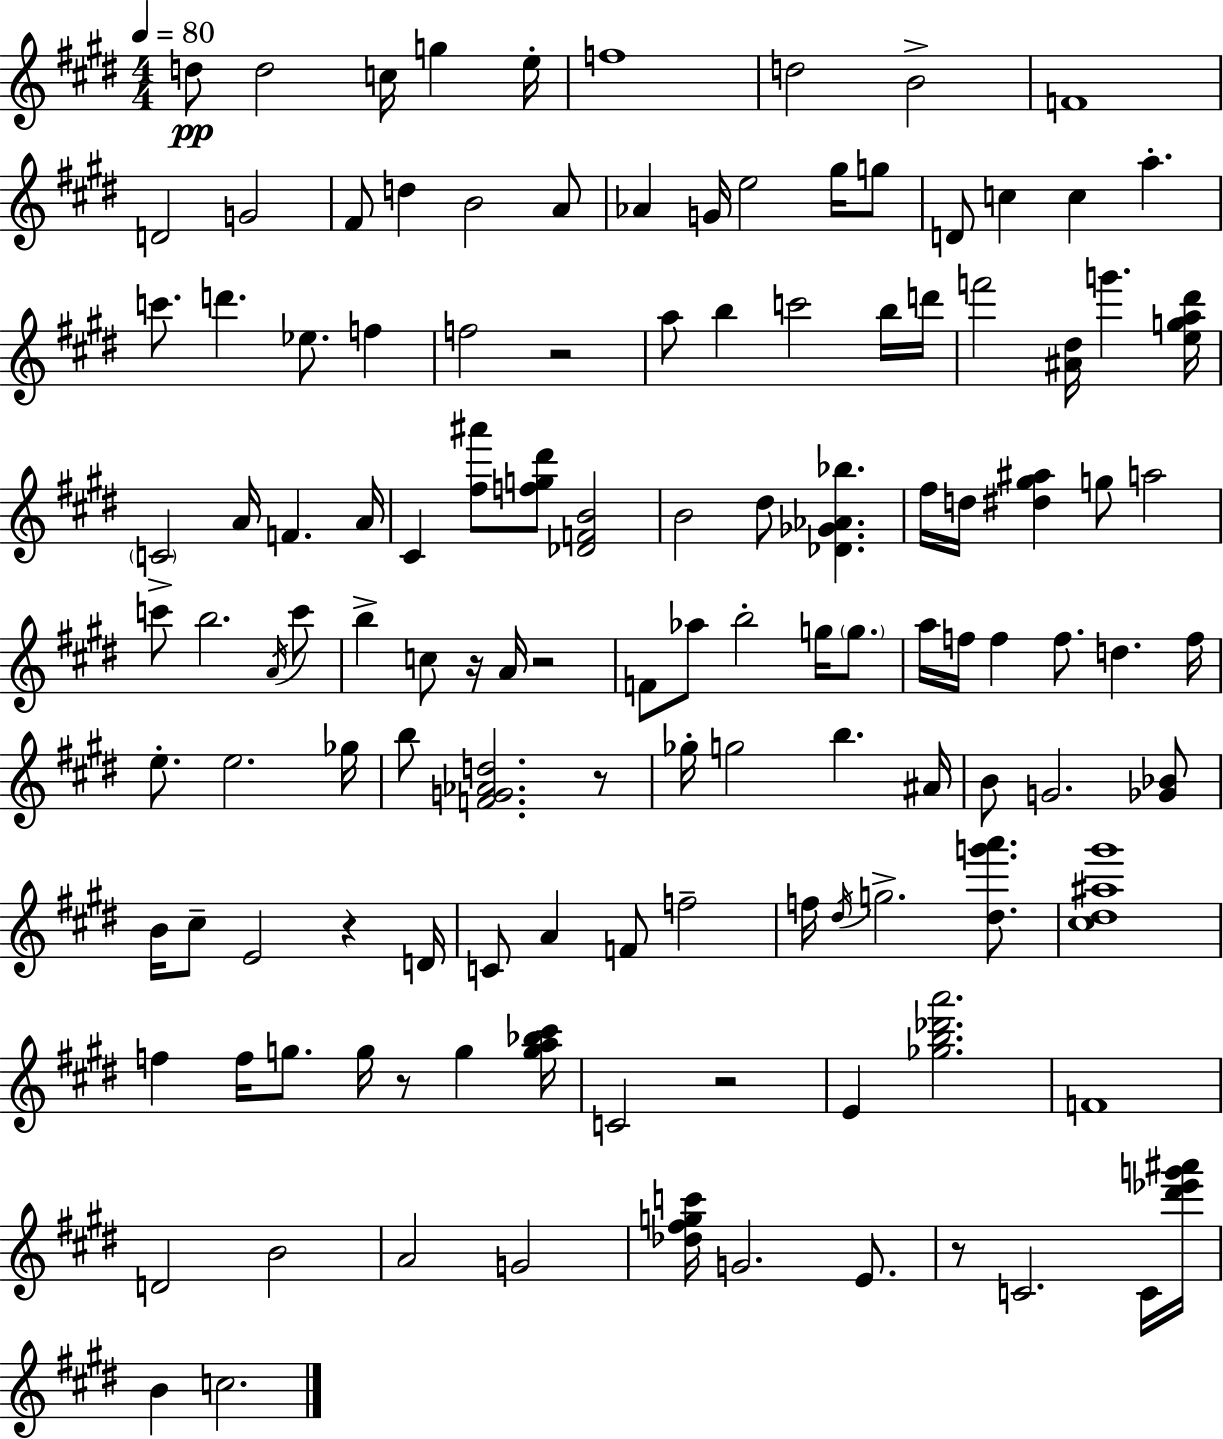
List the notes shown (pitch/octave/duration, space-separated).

D5/e D5/h C5/s G5/q E5/s F5/w D5/h B4/h F4/w D4/h G4/h F#4/e D5/q B4/h A4/e Ab4/q G4/s E5/h G#5/s G5/e D4/e C5/q C5/q A5/q. C6/e. D6/q. Eb5/e. F5/q F5/h R/h A5/e B5/q C6/h B5/s D6/s F6/h [A#4,D#5]/s G6/q. [E5,G5,A5,D#6]/s C4/h A4/s F4/q. A4/s C#4/q [F#5,A#6]/e [F5,G5,D#6]/e [Db4,F4,B4]/h B4/h D#5/e [Db4,Gb4,Ab4,Bb5]/q. F#5/s D5/s [D#5,G#5,A#5]/q G5/e A5/h C6/e B5/h. {A4/s} C6/e B5/q C5/e R/s A4/s R/h F4/e Ab5/e B5/h G5/s G5/e. A5/s F5/s F5/q F5/e. D5/q. F5/s E5/e. E5/h. Gb5/s B5/e [F4,G4,Ab4,D5]/h. R/e Gb5/s G5/h B5/q. A#4/s B4/e G4/h. [Gb4,Bb4]/e B4/s C#5/e E4/h R/q D4/s C4/e A4/q F4/e F5/h F5/s {D#5/s} G5/h. [D#5,G6,A6]/e. [C#5,D#5,A#5,G#6]/w F5/q F5/s G5/e. G5/s R/e G5/q [G5,A5,Bb5,C#6]/s C4/h R/h E4/q [Gb5,B5,Db6,A6]/h. F4/w D4/h B4/h A4/h G4/h [Db5,F#5,G5,C6]/s G4/h. E4/e. R/e C4/h. C4/s [D#6,Eb6,G6,A#6]/s B4/q C5/h.